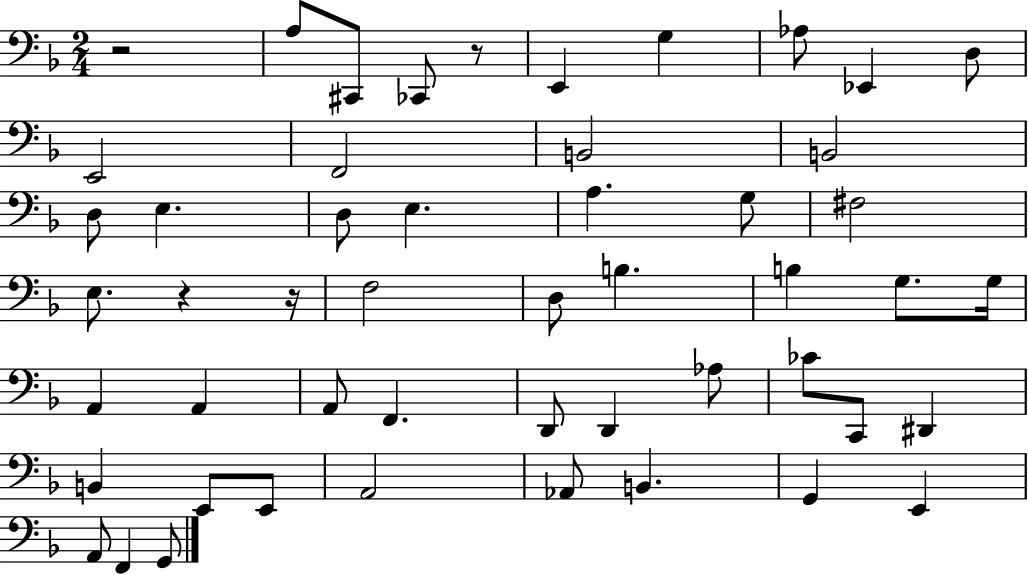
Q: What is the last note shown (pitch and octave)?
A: G2